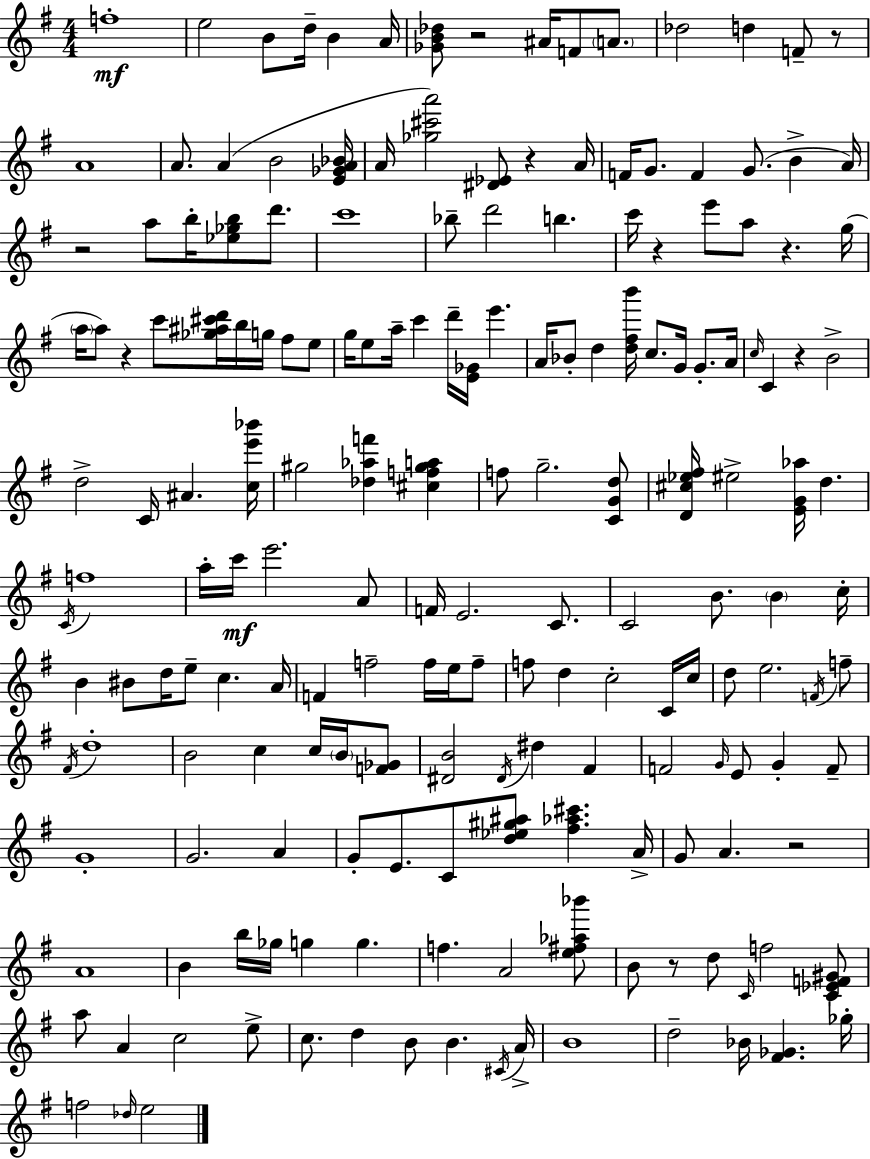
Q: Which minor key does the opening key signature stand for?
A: E minor